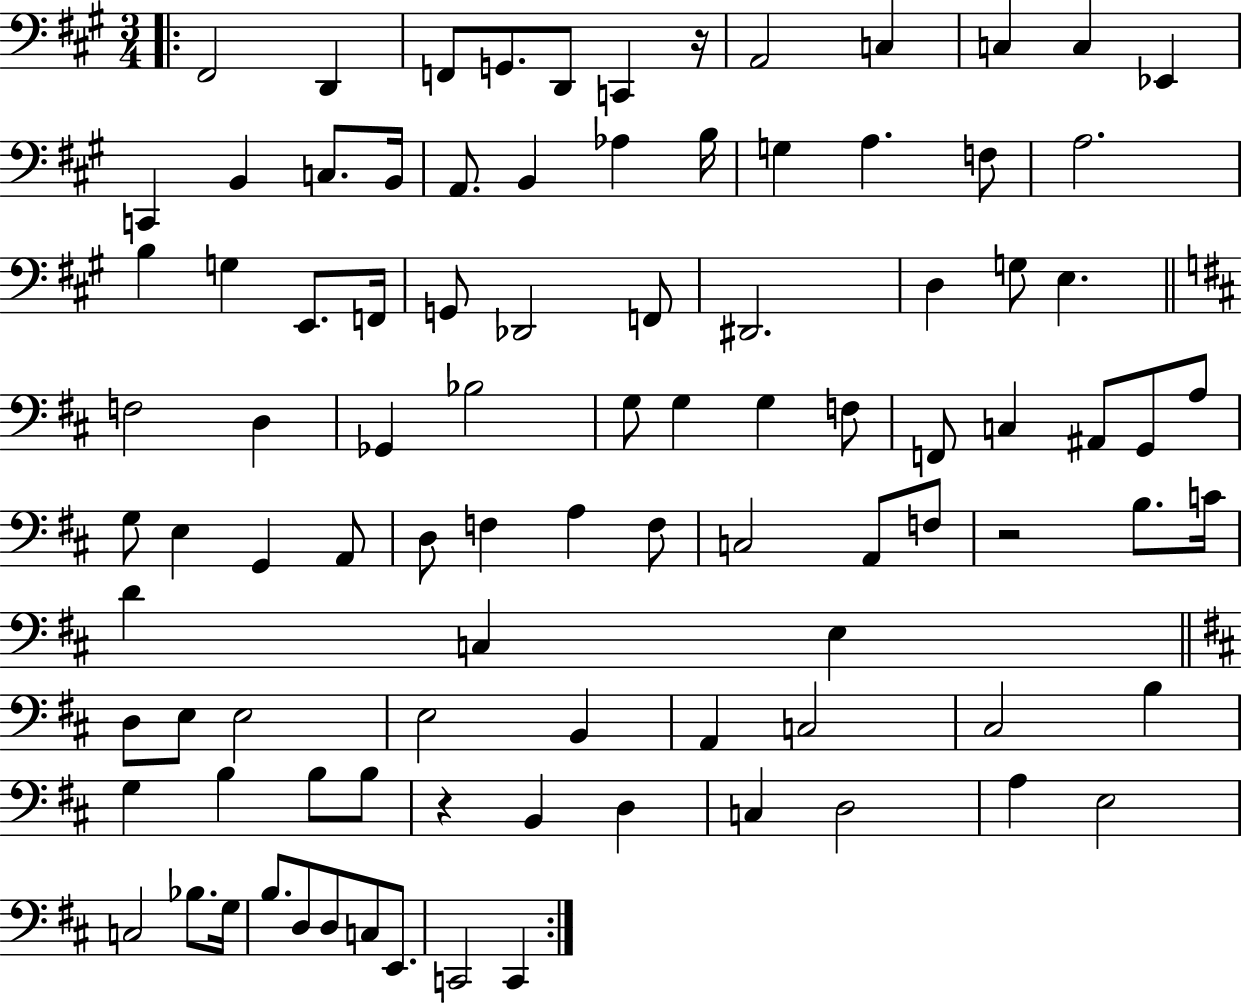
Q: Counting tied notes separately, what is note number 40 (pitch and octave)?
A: G3